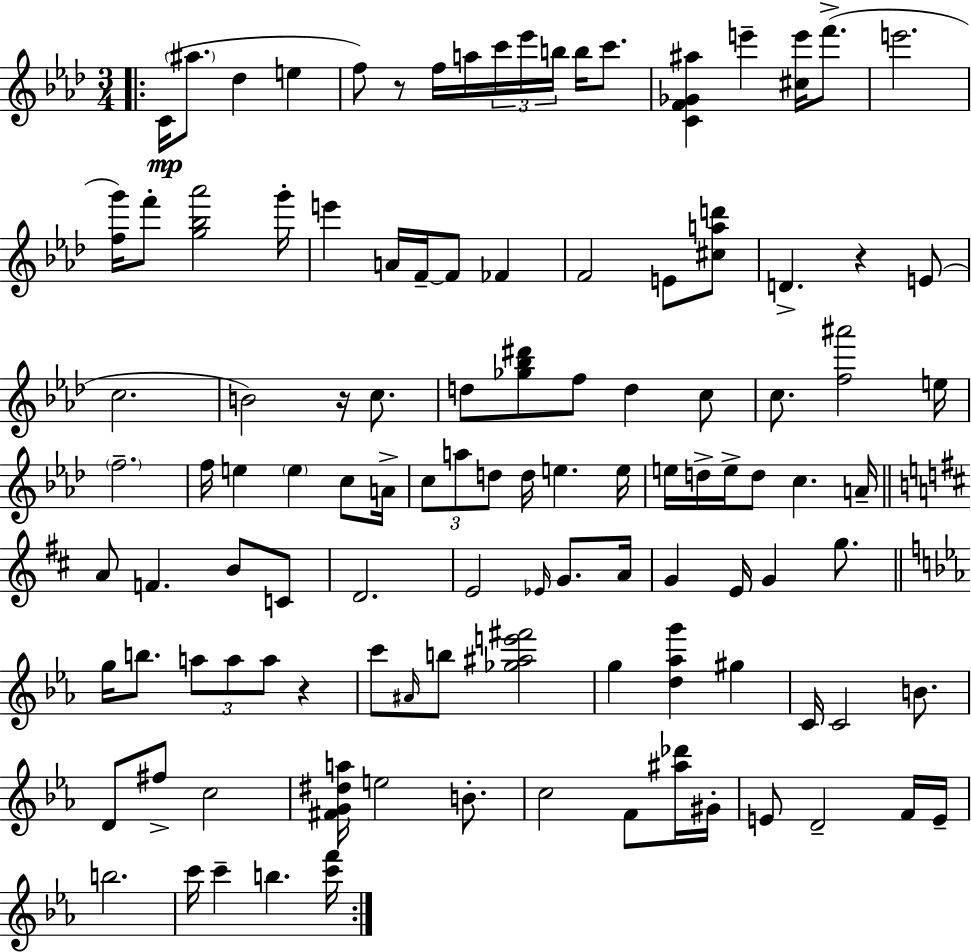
X:1
T:
M:3/4
L:1/8
K:Ab
|: (!mp!C/2 ^a3/2 d2 =e2 | f) z f/2 =a/2 (3c'/2 e'/2 =b/2 =b/2 c'3/2 | [CF_G^a]2 !tenuto!=e'2 [^c=e']/2 (!accent!f'3/2 | =e'6 |
[fg']/2) .f' [gba']4 .g'/2 | =e'2 =A/2 !tenuto!F/2- F _F2 | F4 =E [^c=a=d'] | !accent!=D3 z2 (=E |
c6 | =B4) z/2 c3/2 | =d [_gb^d'] f =d2 c | c3/2 [f^a']4 =e/2 |
!tenuto!f6 | f/2 =e2 =e2 c !accent!=A/2 | (3c =a =d =d/2 =e3 =e/2 | =e/2 !accent!=d/2 !accent!=e/2 =d c3 !tenuto!=A/2 ||
K:D
A =F3 B =C | D6 | E4 {_E/2} G3/2 A/2 | G2 E/2 G2 g3/2 ||
K:Cm
g/2 =b3/2 (3=a =a =a z2 | c' {^A/2} =b [_g^a=e'^f']4 | g2 [dag']2 ^g2 | C/2 C4 =B3/2 |
D !accent!^f c4 | [^FG^d=a]/2 =e4 .=B3/2 | c4 F [^a_d']/2 .^G/2 | =E !tenuto!D4 F/2 !tenuto!=E/2 |
=b6 | c'/2 !tenuto!c'2 =b3 [c'f']/2 :|